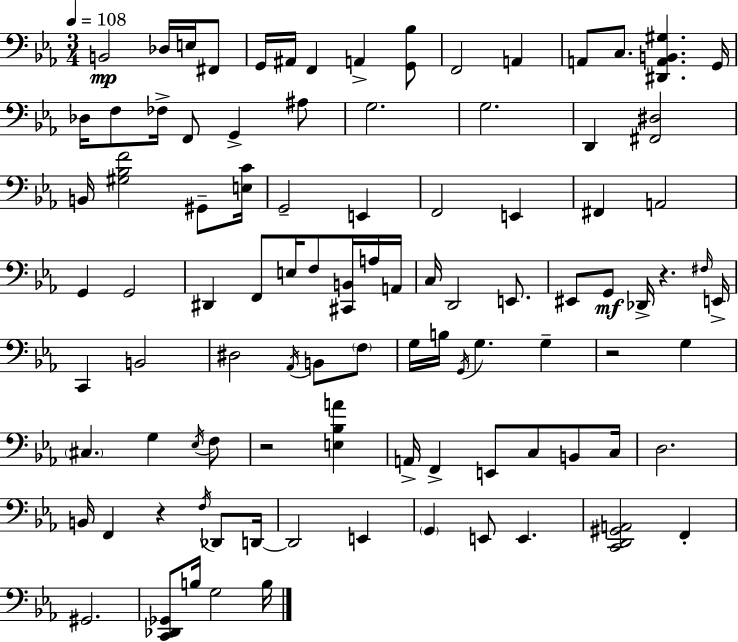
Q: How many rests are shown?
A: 4